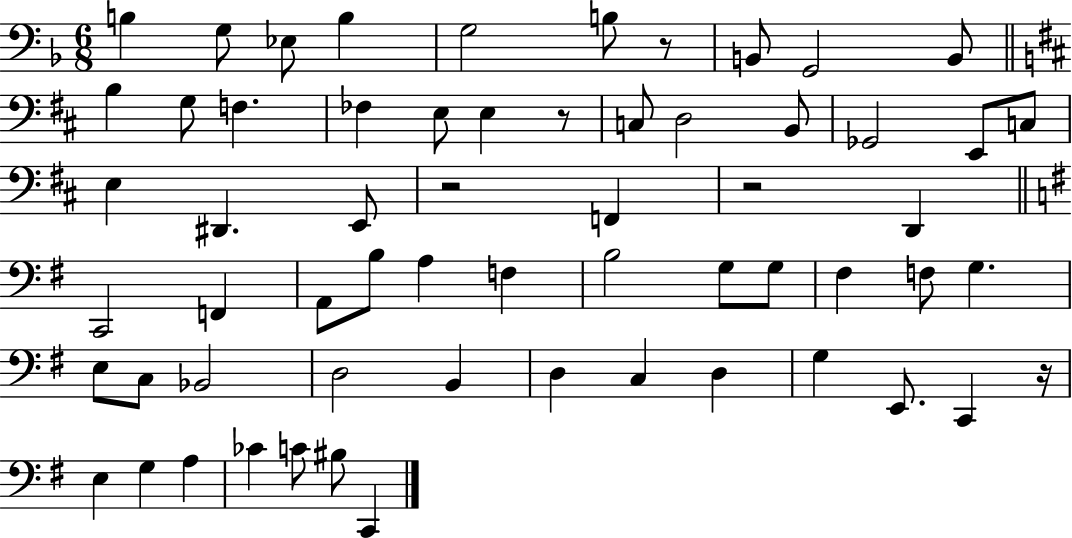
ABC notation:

X:1
T:
M:6/8
L:1/8
K:F clef=bass
=B,2 G, _E, =B,2 | G,4 =B, z | =B,, G,,4 =B,, ||
K:D clef=bass
B,2 G, =F,3 | _F,2 E, E,2 z | =C, D,4 B,, | _G,,4 E,, =C, |
E,2 ^D,,3 E,, | z4 =F,,2 | z4 D,,2 ||
K:G clef=bass
C,,4 =F,,2 | A,, B, A,2 =F,2 | B,4 G, G, | F,2 =F, G,3 |
E, C, _B,,4 | D,4 B,,2 | D,2 C,2 D,2 | G,2 E,,3/2 C,,2 z/2 |
E,2 G,2 A,2 | _C2 =C ^B, =C,,2 |]